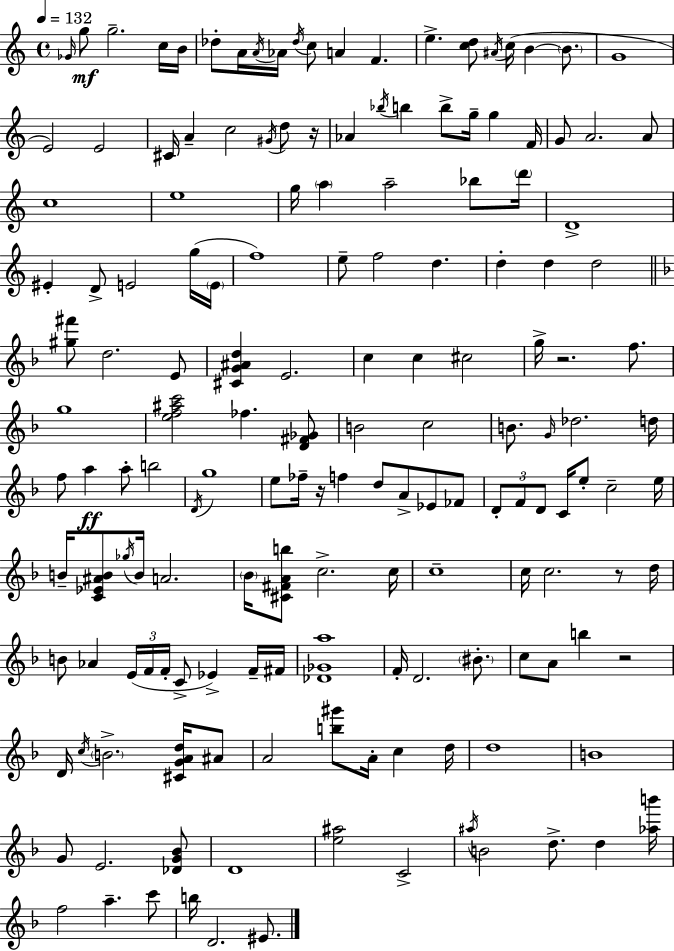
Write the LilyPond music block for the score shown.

{
  \clef treble
  \time 4/4
  \defaultTimeSignature
  \key a \minor
  \tempo 4 = 132
  \grace { ges'16 }\mf g''8 g''2.-- c''16 b'16 | des''8-. a'16 \acciaccatura { a'16 } aes'16 \acciaccatura { des''16 } c''8 a'4 f'4. | e''4.-> <c'' d''>8 \acciaccatura { ais'16 }( c''16 b'4~ \parenthesize b'8. | g'1 | \break e'2) e'2 | cis'16 a'4-- c''2 \acciaccatura { gis'16 } d''8 r16 | aes'4 \acciaccatura { bes''16 } b''4 b''8-> g''16-- g''4 f'16 | g'8 a'2. a'8 | \break c''1 | e''1 | g''16 \parenthesize a''4 a''2-- bes''8 \parenthesize d'''16 | d'1-> | \break eis'4-. d'8-> e'2 g''16( \parenthesize e'16 | f''1) | e''8-- f''2 d''4. | d''4-. d''4 d''2 | \break \bar "||" \break \key d \minor <gis'' fis'''>8 d''2. e'8 | <cis' g' ais' d''>4 e'2. | c''4 c''4 cis''2 | g''16-> r2. f''8. | \break g''1 | <e'' f'' ais'' c'''>2 fes''4. <d' fis' ges'>8 | b'2 c''2 | b'8. \grace { g'16 } des''2. d''16 | \break f''8 a''4\ff a''8-. b''2 | \acciaccatura { d'16 } g''1 | e''8 fes''16-- r16 f''4 d''8 a'8-> ees'8 fes'8 | \tuplet 3/2 { d'8-. f'8 d'8 } c'16 e''8-. c''2-- e''16 | \break b'16-- <c' ees' ais' b'>8 \acciaccatura { ges''16 } b'16 a'2. | \parenthesize bes'16 <cis' fis' a' b''>8 c''2.-> c''16 | c''1-- | c''16 c''2. r8 d''16 | \break b'8 aes'4 \tuplet 3/2 { e'16( f'16 f'16-. } c'8-> ees'4->) f'16-- fis'16 | <des' ges' a''>1 | f'16-. d'2. \parenthesize bis'8.-. | c''8 a'8 b''4 r2 | \break d'16 \acciaccatura { c''16 } \parenthesize b'2.-> <cis' g' a' d''>16 ais'8 | a'2 <b'' gis'''>8 a'16-. c''4 d''16 | d''1 | b'1 | \break g'8 e'2. <des' g' bes'>8 | d'1 | <e'' ais''>2 c'2-> | \acciaccatura { ais''16 } b'2 d''8.-> d''4 <aes'' b'''>16 | \break f''2 a''4.-- c'''8 | b''16 d'2. eis'8. | \bar "|."
}